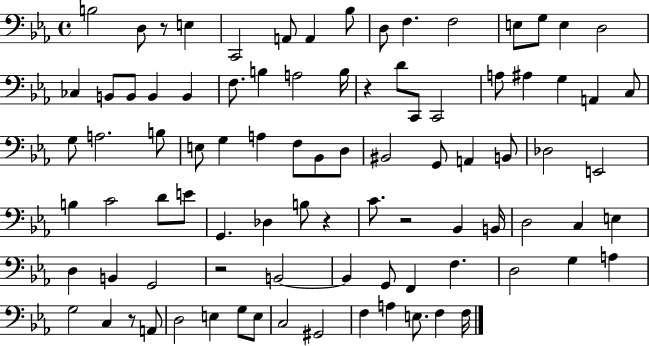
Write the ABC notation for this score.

X:1
T:
M:C
L:1/8
K:Eb clef=bass
=B,4 D, z =E,2 | C,,4 =A,, =A,,2 B, | D, F,3 F,4 | =E, G, =E,2 D,4 |
_C,2 =B,, =B,, =B,,2 =B,,2 | F,3/2 =B,2 =A,4 =B,/2 | z2 D C,, C,,4 | =A, ^A,2 G,2 =A,,2 C, |
G, =A,6 =B, | =E, G,2 =A,2 F, B,, D, | ^B,,4 G,, =A,,2 =B,, | _D,4 =E,,4 |
=B,2 C4 D =E | G,,3 _D,2 =B, z2 | C3/2 z4 B,,2 =B,,/2 | D,4 C,2 =E,2 |
D,2 =B,,2 G,,4 | z4 =B,,4- | =B,,2 G,, F,,2 F,3 | D,4 G,2 =A,2 |
G,4 C,2 z =A,, | D,4 =E,2 G, =E, | C,4 ^G,,4 | F,2 =A,2 =E,3/2 F,2 F,/2 |]